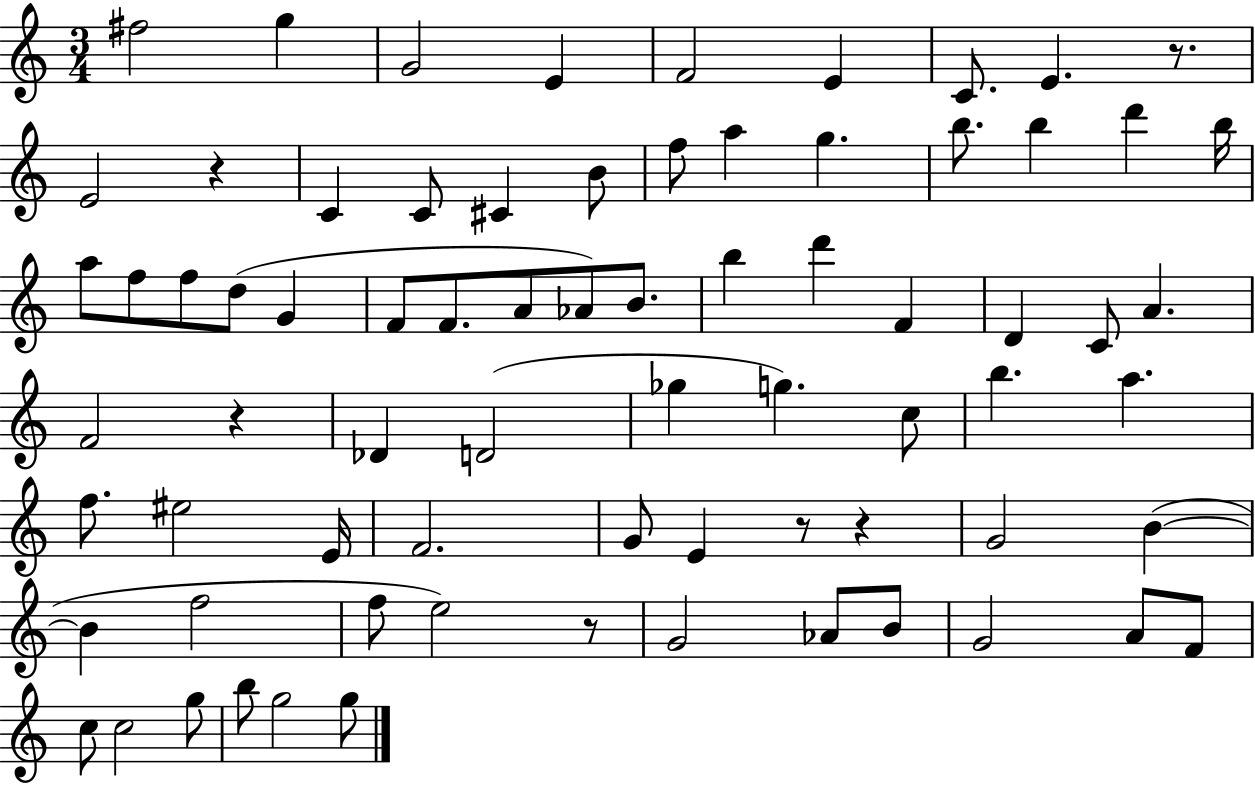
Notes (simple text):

F#5/h G5/q G4/h E4/q F4/h E4/q C4/e. E4/q. R/e. E4/h R/q C4/q C4/e C#4/q B4/e F5/e A5/q G5/q. B5/e. B5/q D6/q B5/s A5/e F5/e F5/e D5/e G4/q F4/e F4/e. A4/e Ab4/e B4/e. B5/q D6/q F4/q D4/q C4/e A4/q. F4/h R/q Db4/q D4/h Gb5/q G5/q. C5/e B5/q. A5/q. F5/e. E#5/h E4/s F4/h. G4/e E4/q R/e R/q G4/h B4/q B4/q F5/h F5/e E5/h R/e G4/h Ab4/e B4/e G4/h A4/e F4/e C5/e C5/h G5/e B5/e G5/h G5/e